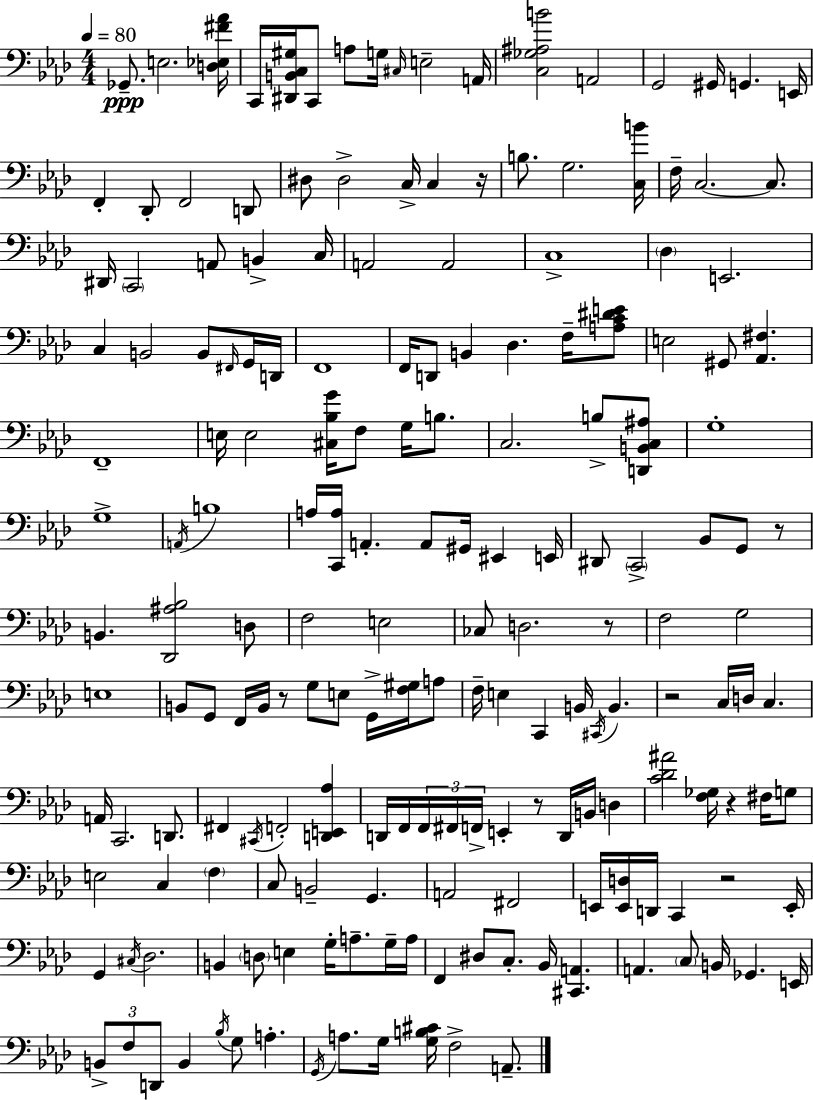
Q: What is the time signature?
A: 4/4